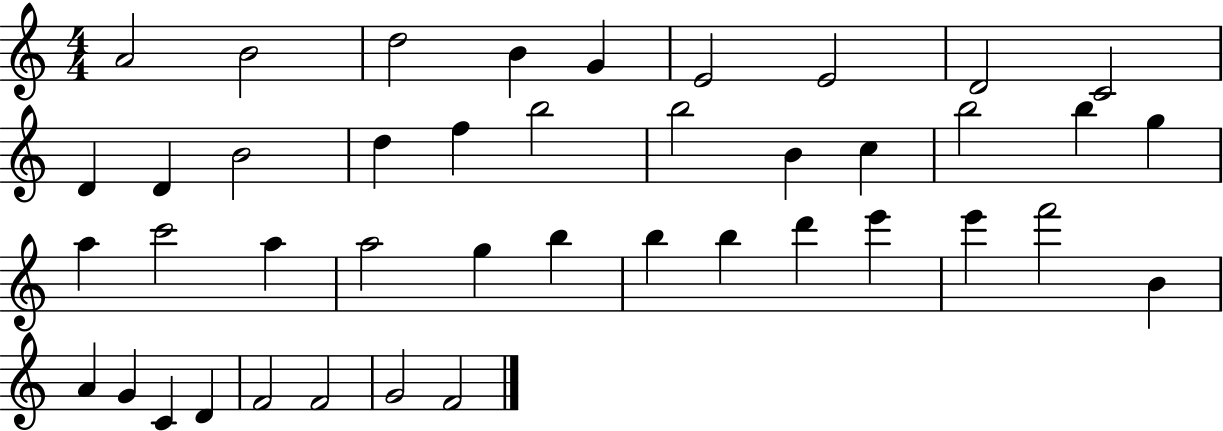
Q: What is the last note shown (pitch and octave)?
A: F4